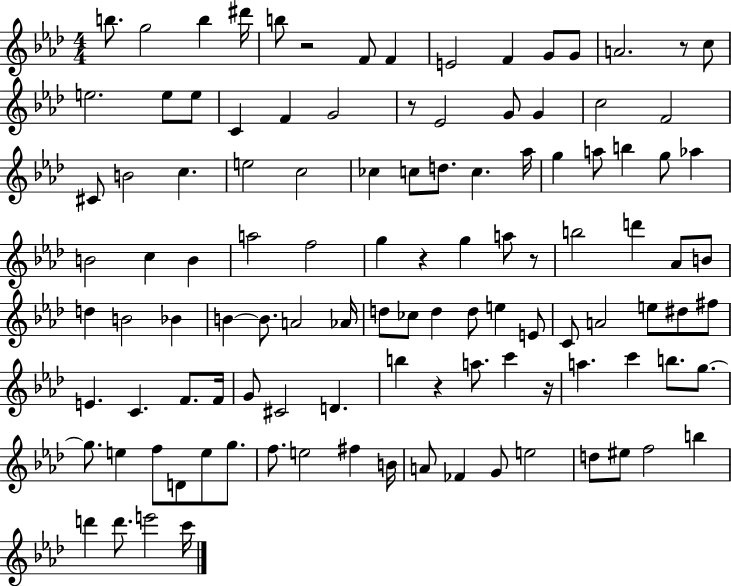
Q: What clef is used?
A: treble